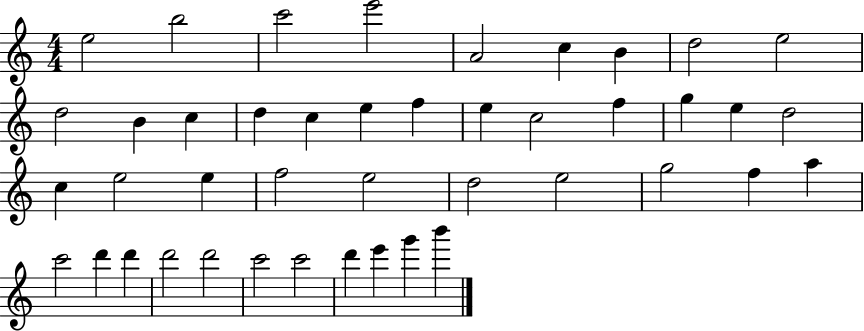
E5/h B5/h C6/h E6/h A4/h C5/q B4/q D5/h E5/h D5/h B4/q C5/q D5/q C5/q E5/q F5/q E5/q C5/h F5/q G5/q E5/q D5/h C5/q E5/h E5/q F5/h E5/h D5/h E5/h G5/h F5/q A5/q C6/h D6/q D6/q D6/h D6/h C6/h C6/h D6/q E6/q G6/q B6/q